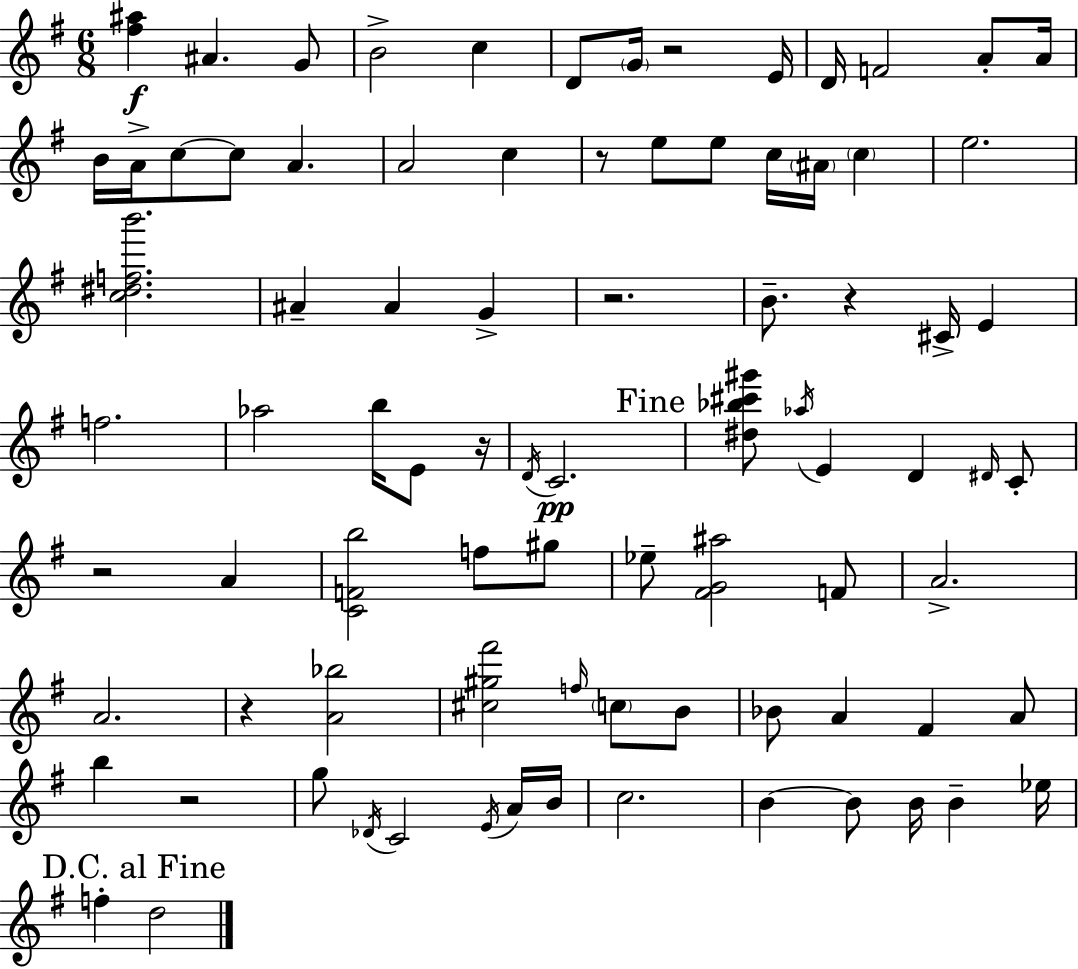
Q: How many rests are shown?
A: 8